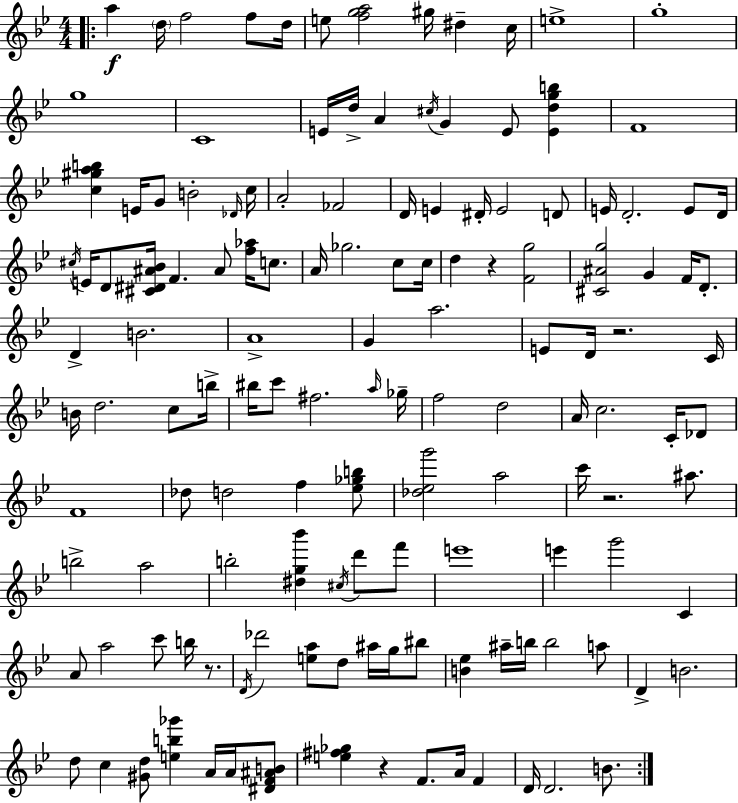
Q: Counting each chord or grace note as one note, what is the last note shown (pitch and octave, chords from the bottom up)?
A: B4